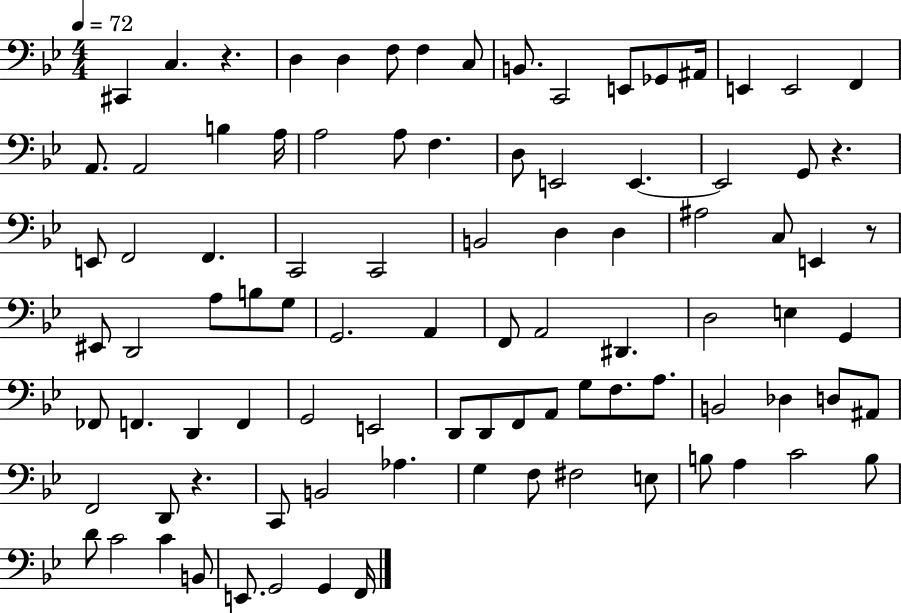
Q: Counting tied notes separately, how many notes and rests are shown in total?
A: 93